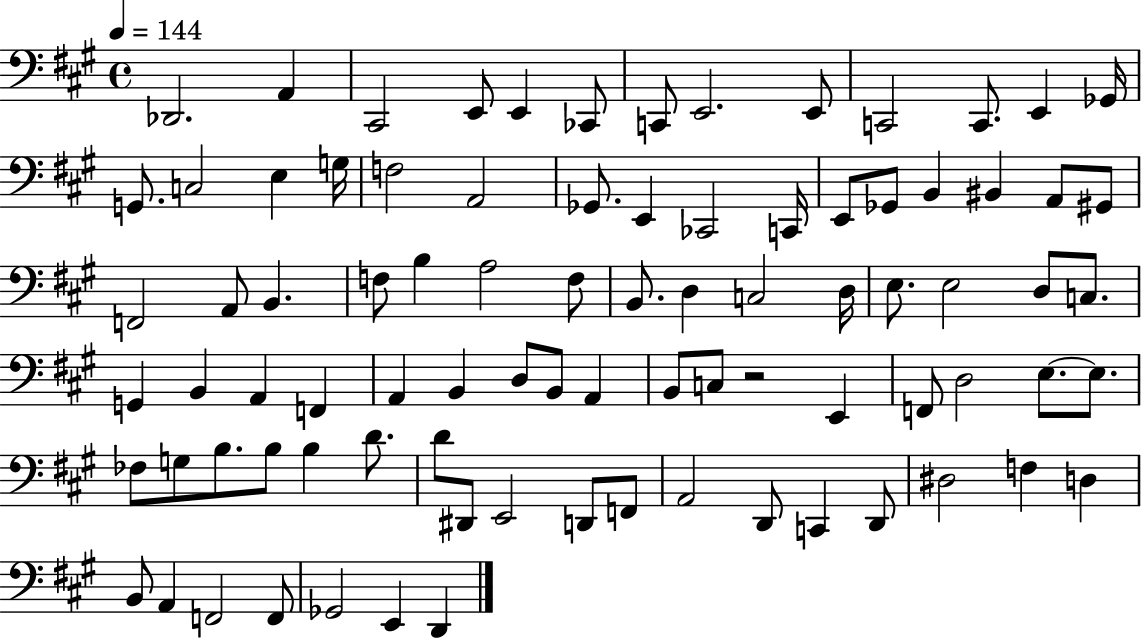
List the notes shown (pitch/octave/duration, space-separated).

Db2/h. A2/q C#2/h E2/e E2/q Cb2/e C2/e E2/h. E2/e C2/h C2/e. E2/q Gb2/s G2/e. C3/h E3/q G3/s F3/h A2/h Gb2/e. E2/q Cb2/h C2/s E2/e Gb2/e B2/q B#2/q A2/e G#2/e F2/h A2/e B2/q. F3/e B3/q A3/h F3/e B2/e. D3/q C3/h D3/s E3/e. E3/h D3/e C3/e. G2/q B2/q A2/q F2/q A2/q B2/q D3/e B2/e A2/q B2/e C3/e R/h E2/q F2/e D3/h E3/e. E3/e. Fb3/e G3/e B3/e. B3/e B3/q D4/e. D4/e D#2/e E2/h D2/e F2/e A2/h D2/e C2/q D2/e D#3/h F3/q D3/q B2/e A2/q F2/h F2/e Gb2/h E2/q D2/q